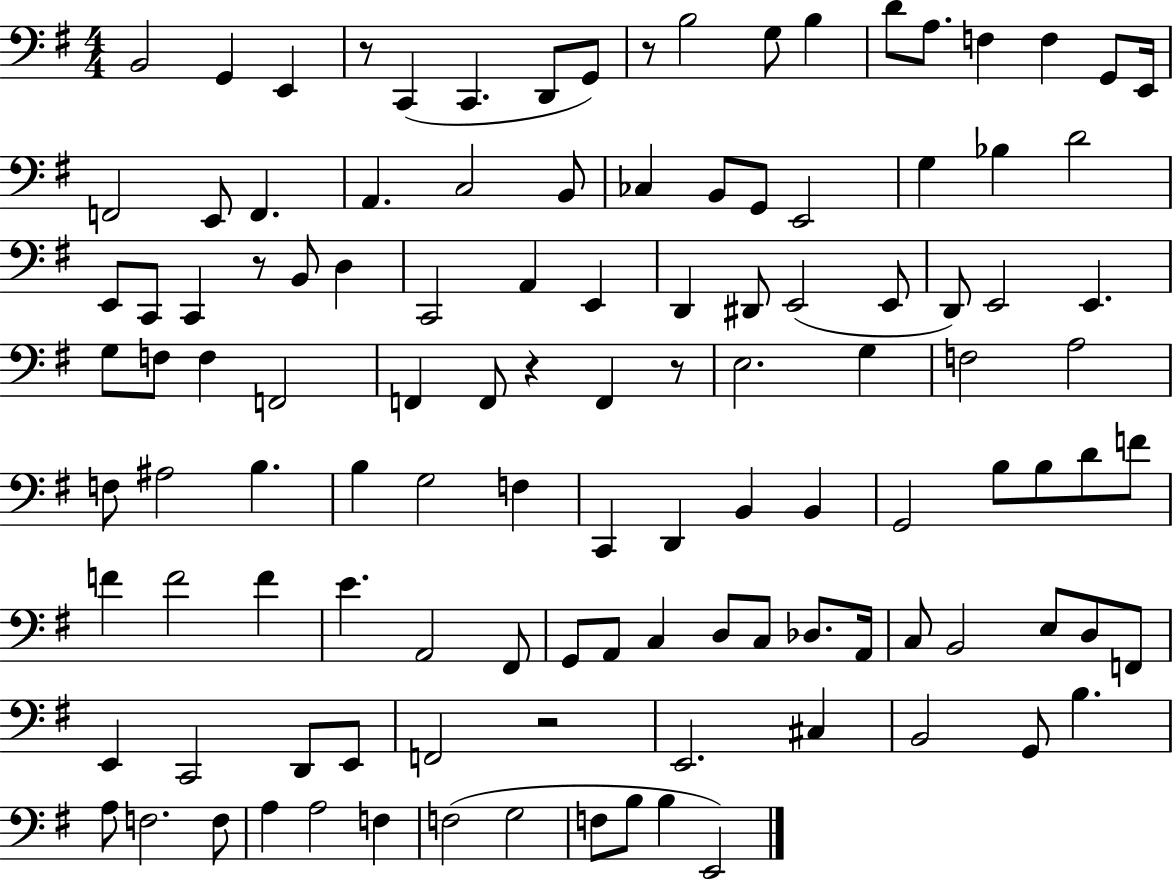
B2/h G2/q E2/q R/e C2/q C2/q. D2/e G2/e R/e B3/h G3/e B3/q D4/e A3/e. F3/q F3/q G2/e E2/s F2/h E2/e F2/q. A2/q. C3/h B2/e Cb3/q B2/e G2/e E2/h G3/q Bb3/q D4/h E2/e C2/e C2/q R/e B2/e D3/q C2/h A2/q E2/q D2/q D#2/e E2/h E2/e D2/e E2/h E2/q. G3/e F3/e F3/q F2/h F2/q F2/e R/q F2/q R/e E3/h. G3/q F3/h A3/h F3/e A#3/h B3/q. B3/q G3/h F3/q C2/q D2/q B2/q B2/q G2/h B3/e B3/e D4/e F4/e F4/q F4/h F4/q E4/q. A2/h F#2/e G2/e A2/e C3/q D3/e C3/e Db3/e. A2/s C3/e B2/h E3/e D3/e F2/e E2/q C2/h D2/e E2/e F2/h R/h E2/h. C#3/q B2/h G2/e B3/q. A3/e F3/h. F3/e A3/q A3/h F3/q F3/h G3/h F3/e B3/e B3/q E2/h